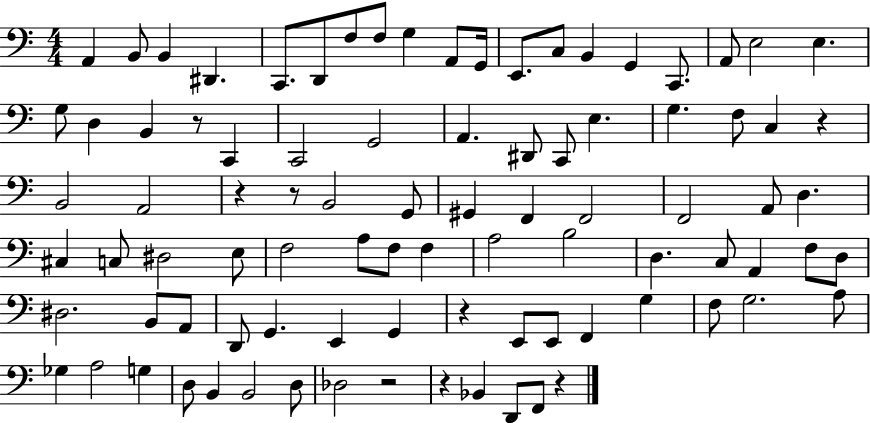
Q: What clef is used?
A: bass